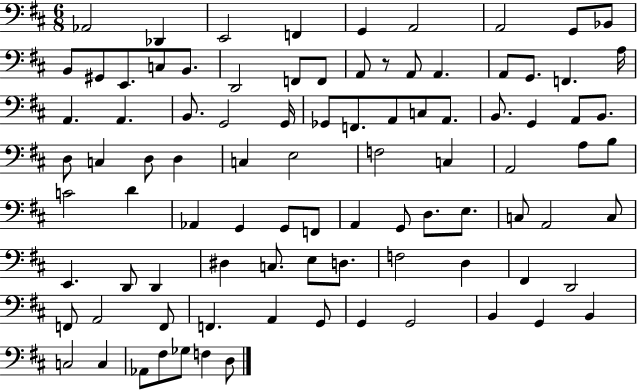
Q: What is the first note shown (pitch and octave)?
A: Ab2